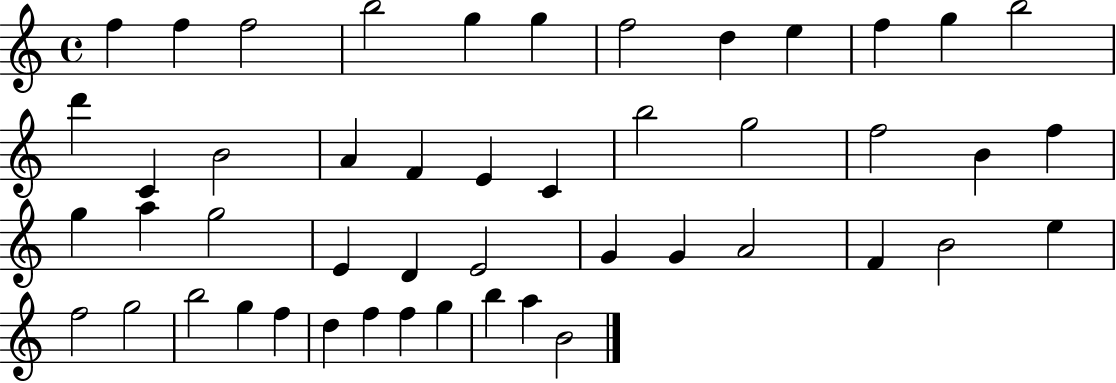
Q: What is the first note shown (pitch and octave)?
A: F5